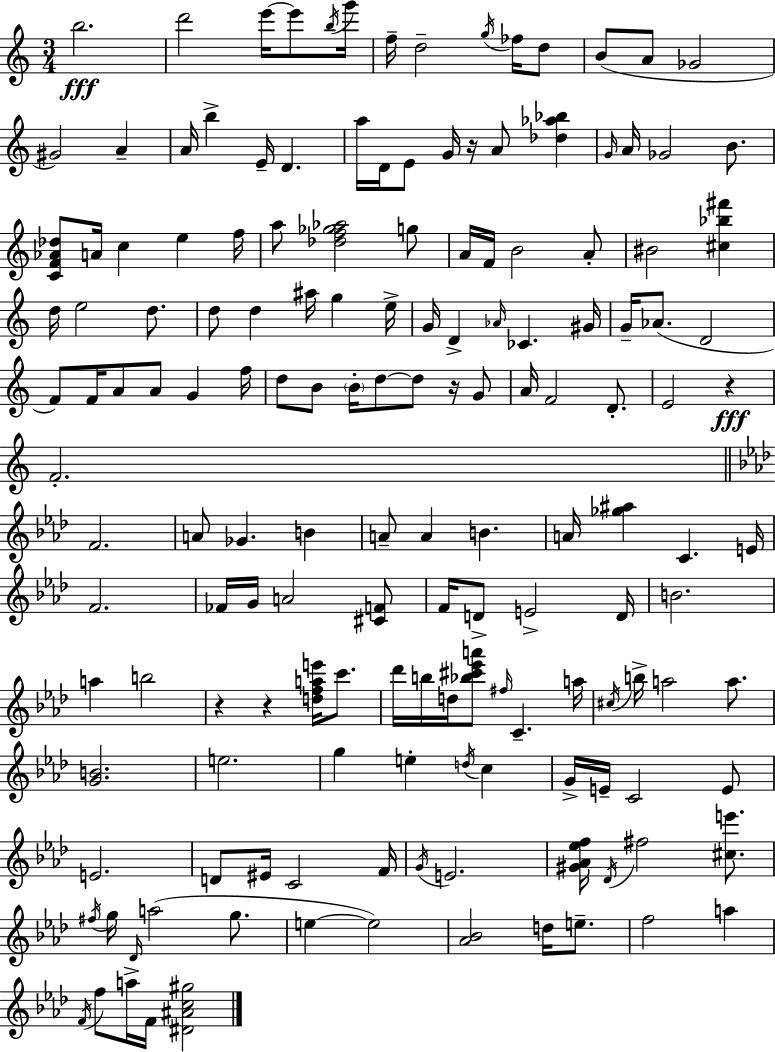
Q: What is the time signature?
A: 3/4